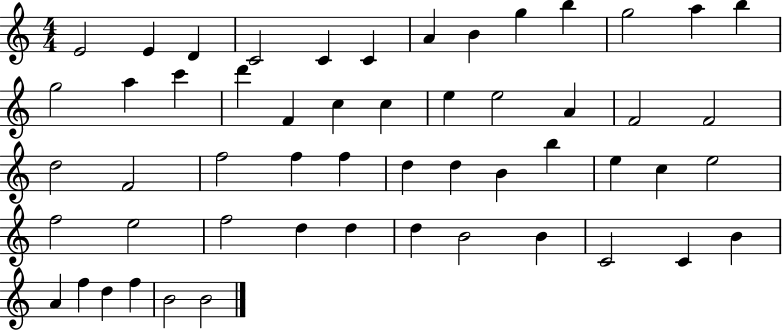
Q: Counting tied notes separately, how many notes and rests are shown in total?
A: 54